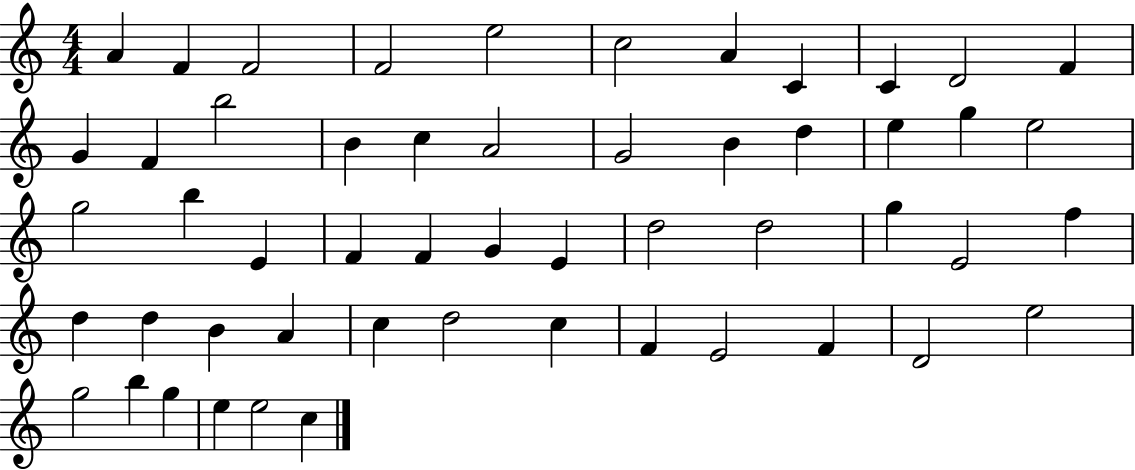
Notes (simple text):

A4/q F4/q F4/h F4/h E5/h C5/h A4/q C4/q C4/q D4/h F4/q G4/q F4/q B5/h B4/q C5/q A4/h G4/h B4/q D5/q E5/q G5/q E5/h G5/h B5/q E4/q F4/q F4/q G4/q E4/q D5/h D5/h G5/q E4/h F5/q D5/q D5/q B4/q A4/q C5/q D5/h C5/q F4/q E4/h F4/q D4/h E5/h G5/h B5/q G5/q E5/q E5/h C5/q